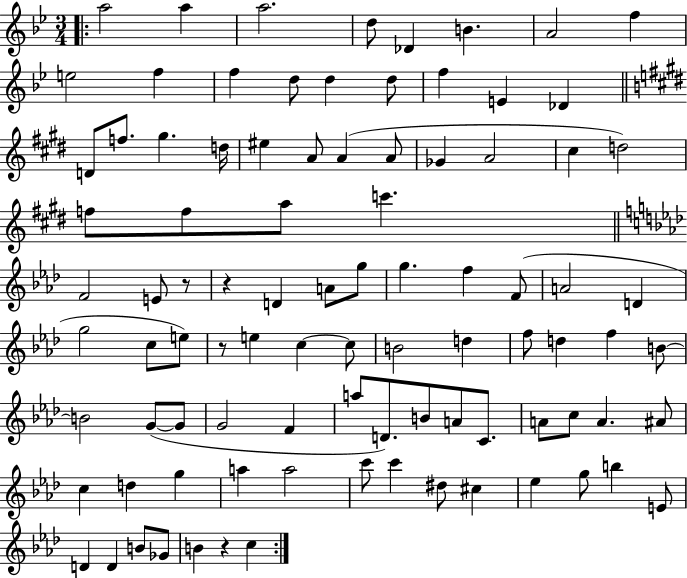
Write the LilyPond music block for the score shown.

{
  \clef treble
  \numericTimeSignature
  \time 3/4
  \key bes \major
  \repeat volta 2 { \bar ".|:" a''2 a''4 | a''2. | d''8 des'4 b'4. | a'2 f''4 | \break e''2 f''4 | f''4 d''8 d''4 d''8 | f''4 e'4 des'4 | \bar "||" \break \key e \major d'8 f''8. gis''4. d''16 | eis''4 a'8 a'4( a'8 | ges'4 a'2 | cis''4 d''2) | \break f''8 f''8 a''8 c'''4. | \bar "||" \break \key aes \major f'2 e'8 r8 | r4 d'4 a'8 g''8 | g''4. f''4 f'8( | a'2 d'4 | \break g''2 c''8 e''8) | r8 e''4 c''4~ c''8 | b'2 d''4 | f''8 d''4 f''4 b'8~ | \break b'2 g'8~( g'8 | g'2 f'4 | a''8 d'8.) b'8 a'8 c'8. | a'8 c''8 a'4. ais'8 | \break c''4 d''4 g''4 | a''4 a''2 | c'''8 c'''4 dis''8 cis''4 | ees''4 g''8 b''4 e'8 | \break d'4 d'4 b'8 ges'8 | b'4 r4 c''4 | }
}